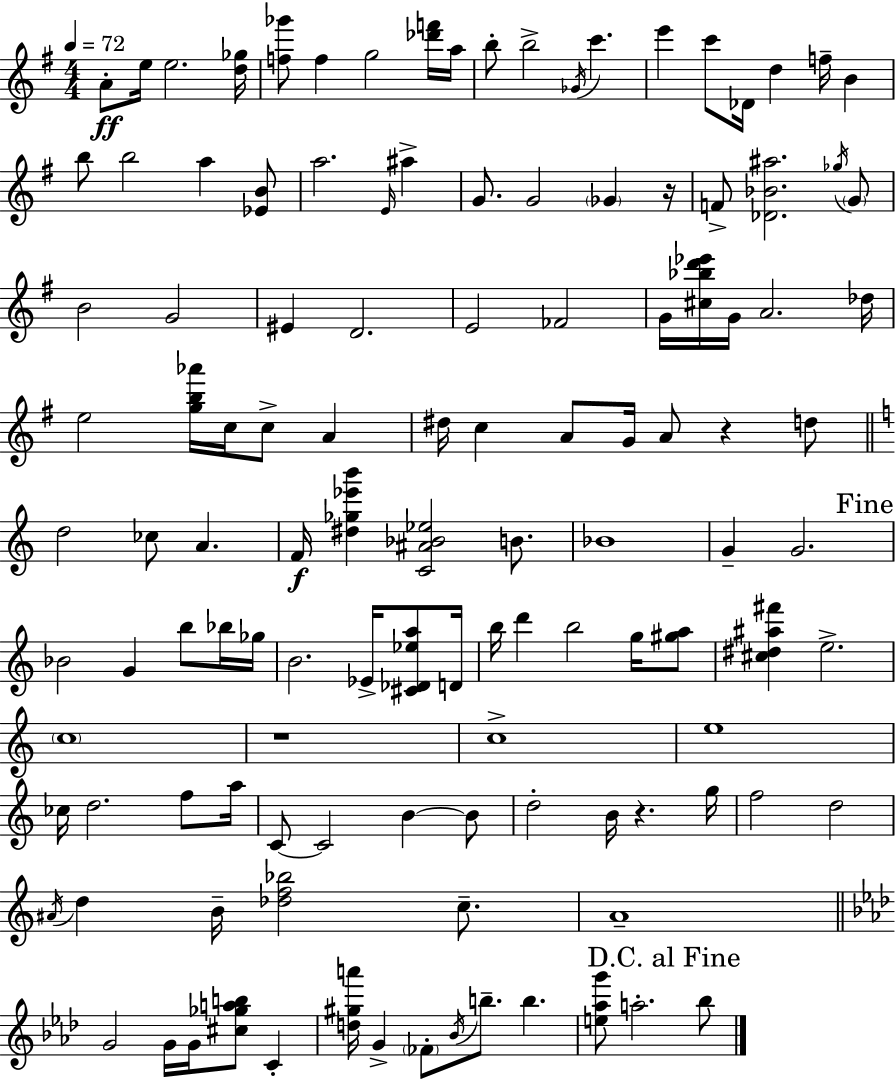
A4/e E5/s E5/h. [D5,Gb5]/s [F5,Gb6]/e F5/q G5/h [Db6,F6]/s A5/s B5/e B5/h {Gb4/s} C6/q. E6/q C6/e Db4/s D5/q F5/s B4/q B5/e B5/h A5/q [Eb4,B4]/e A5/h. {E4/s} A#5/q G4/e. G4/h Gb4/q R/s F4/e [Db4,Bb4,A#5]/h. {Gb5/s} G4/e B4/h G4/h E#4/q D4/h. E4/h Fb4/h G4/s [C#5,Bb5,D6,Eb6]/s G4/s A4/h. Db5/s E5/h [G5,B5,Ab6]/s C5/s C5/e A4/q D#5/s C5/q A4/e G4/s A4/e R/q D5/e D5/h Cb5/e A4/q. F4/s [D#5,Gb5,Eb6,B6]/q [C4,A#4,Bb4,Eb5]/h B4/e. Bb4/w G4/q G4/h. Bb4/h G4/q B5/e Bb5/s Gb5/s B4/h. Eb4/s [C#4,Db4,Eb5,A5]/e D4/s B5/s D6/q B5/h G5/s [G#5,A5]/e [C#5,D#5,A#5,F#6]/q E5/h. C5/w R/w C5/w E5/w Cb5/s D5/h. F5/e A5/s C4/e C4/h B4/q B4/e D5/h B4/s R/q. G5/s F5/h D5/h {A#4/s} D5/q B4/s [Db5,F5,Bb5]/h C5/e. A4/w G4/h G4/s G4/s [C#5,Gb5,A5,B5]/e C4/q [D5,G#5,A6]/s G4/q Fb4/e {Bb4/s} B5/e. B5/q. [E5,Ab5,G6]/e A5/h. Bb5/e